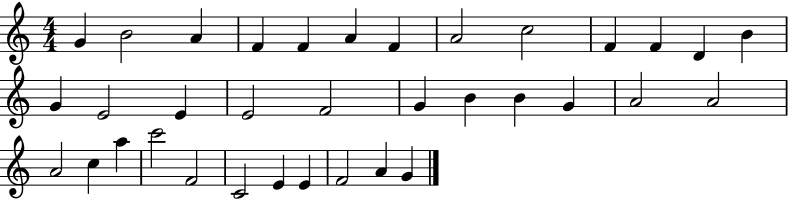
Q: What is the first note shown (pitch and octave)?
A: G4